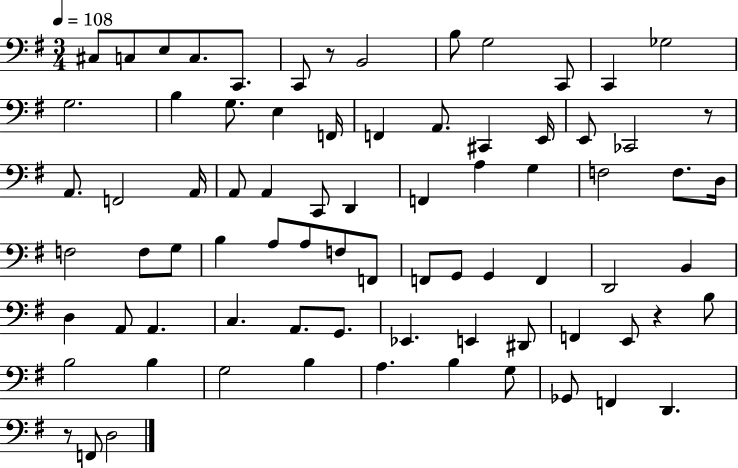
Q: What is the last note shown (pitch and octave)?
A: D3